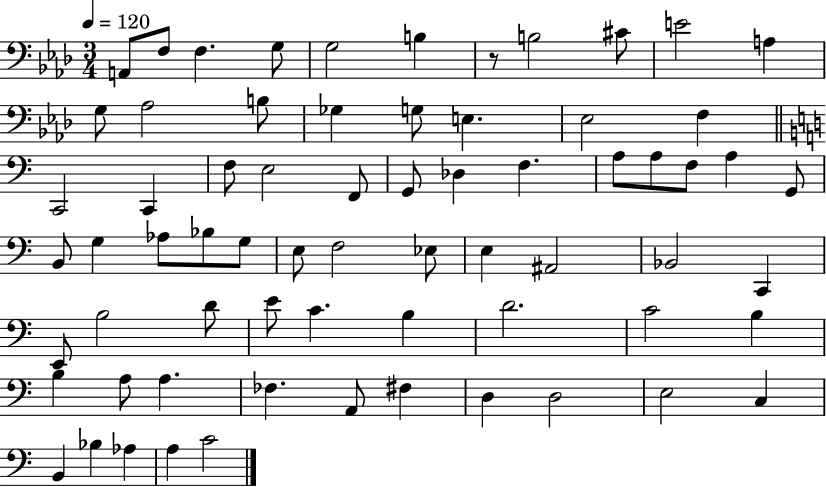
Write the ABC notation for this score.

X:1
T:
M:3/4
L:1/8
Q:1/4=120
K:Ab clef=bass
=A,, F, F,3 G, | G,4 =B,2 | z =B,4 ^C | =E4 =A,2 |
G, A,4 =B, | _G,2 =G, =E,3 | E,4 F,2 ||
K:C clef=bass
C,,4 C,,2 | F, E,4 F,, | G,, _D,2 F,3 | A, A, F, A,2 G,, |
B,, G,2 _A, _B, G, | E, F,4 _E, | E,2 ^A,,4 | _B,,4 C,,2 |
E,, B,4 D | E C3 B,2 | D6 | C4 B,2 |
B,2 A, A,3 | _F,3 A,, ^F,2 | D,2 D,4 | E,4 C,2 |
B,,2 _B,2 _A,2 | A,2 C4 |]